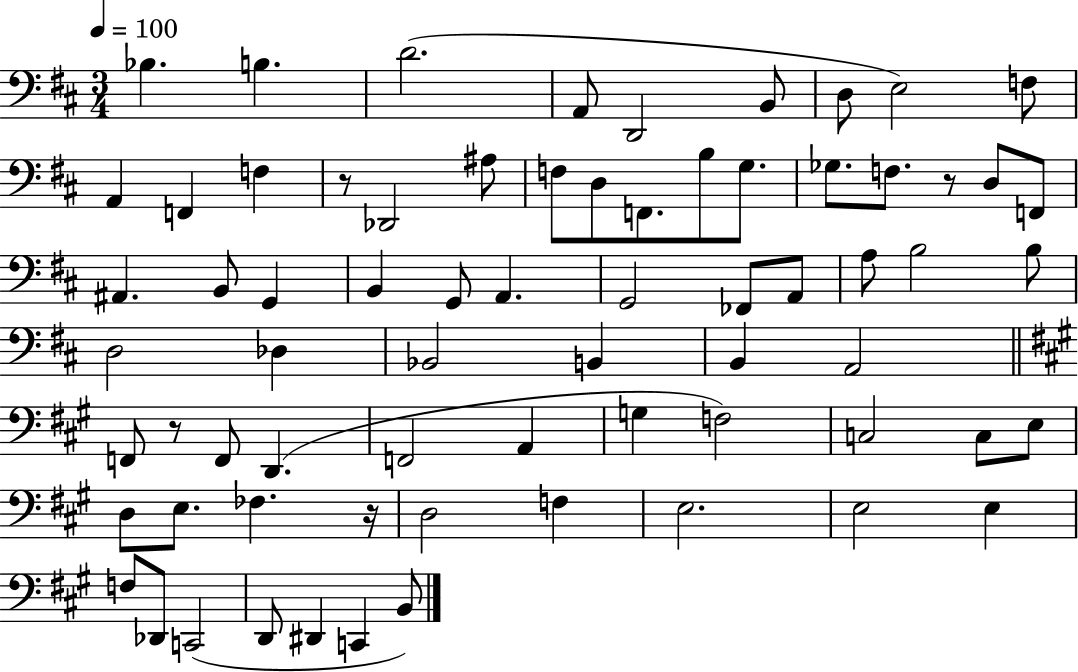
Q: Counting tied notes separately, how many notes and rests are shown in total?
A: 70